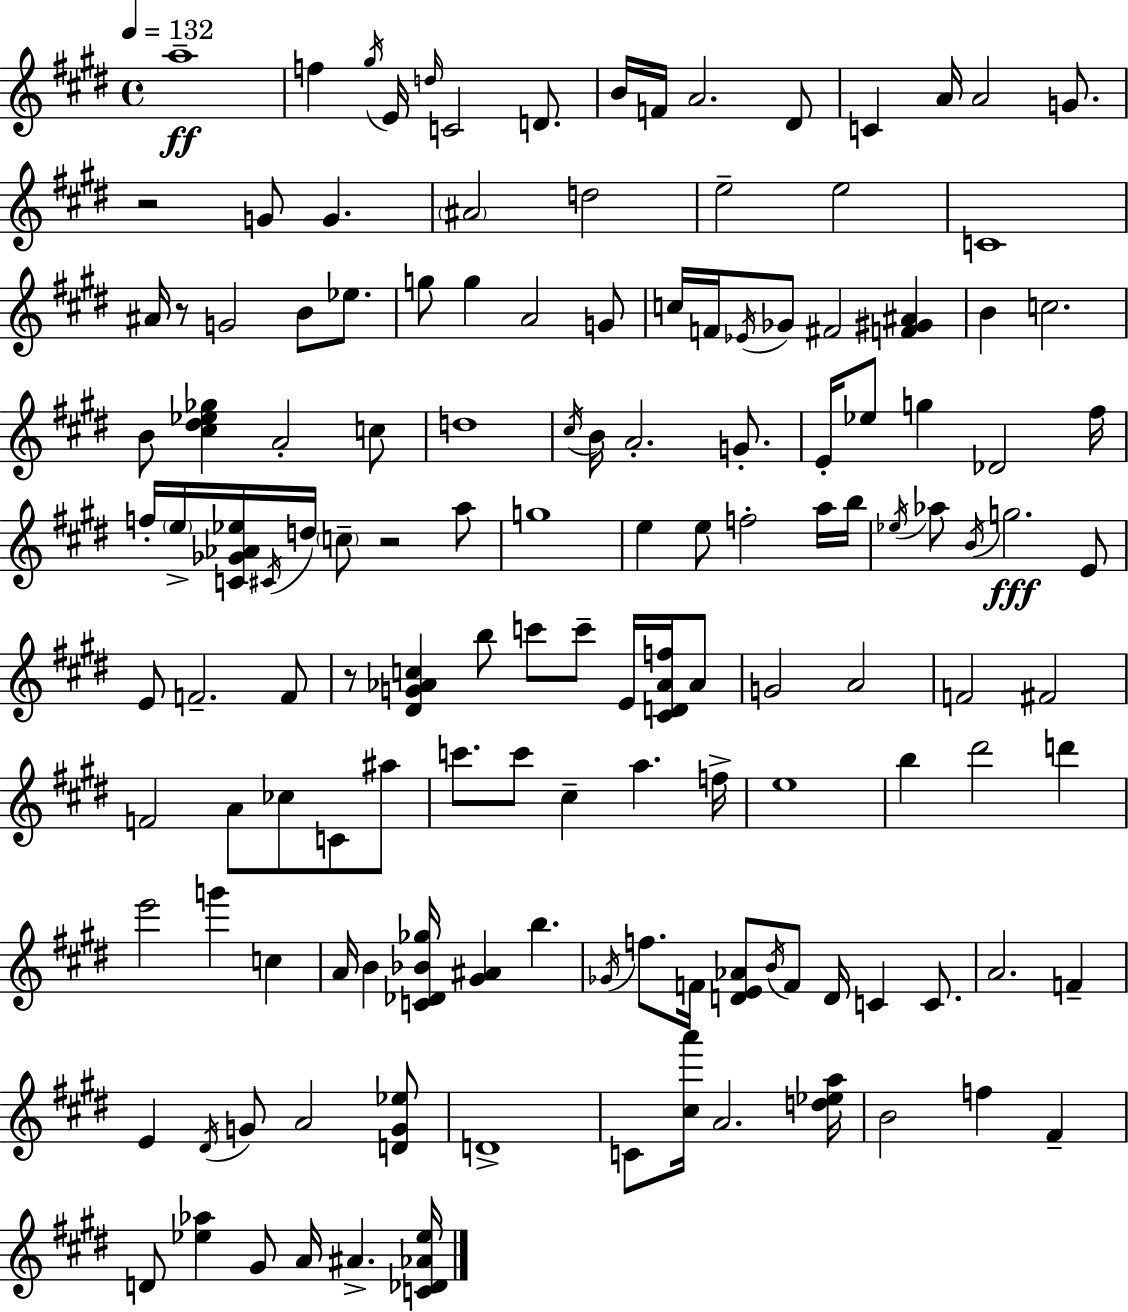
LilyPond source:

{
  \clef treble
  \time 4/4
  \defaultTimeSignature
  \key e \major
  \tempo 4 = 132
  a''1--\ff | f''4 \acciaccatura { gis''16 } e'16 \grace { d''16 } c'2 d'8. | b'16 f'16 a'2. dis'8 | c'4 a'16 a'2 g'8. | \break r2 g'8 g'4. | \parenthesize ais'2 d''2 | e''2-- e''2 | c'1 | \break ais'16 r8 g'2 b'8 ees''8. | g''8 g''4 a'2 g'8 | c''16 f'16 \acciaccatura { ees'16 } ges'8 fis'2 <f' gis' ais'>4 | b'4 c''2. | \break b'8 <cis'' dis'' ees'' ges''>4 a'2-. c''8 | d''1 | \acciaccatura { cis''16 } b'16 a'2.-. g'8.-. | e'16-. ees''8 g''4 des'2 fis''16 | \break f''16-. \parenthesize e''16-> <c' ges' aes' ees''>16 \acciaccatura { cis'16 } d''16 \parenthesize c''8-- r2 a''8 | g''1 | e''4 e''8 f''2-. a''16 b''16 | \acciaccatura { ees''16 } aes''8 \acciaccatura { b'16 }\fff g''2. e'8 | \break e'8 f'2.-- f'8 | r8 <dis' g' aes' c''>4 b''8 c'''8 c'''8-- e'16 <cis' d' aes' f''>16 aes'8 | g'2 a'2 | f'2 fis'2 | \break f'2 a'8 ces''8 c'8 ais''8 | c'''8. c'''8 cis''4-- a''4. f''16-> | e''1 | b''4 dis'''2 d'''4 | \break e'''2 g'''4 c''4 | a'16 b'4 <c' des' bes' ges''>16 <gis' ais'>4 b''4. | \acciaccatura { ges'16 } f''8. f'16 <d' e' aes'>8 \acciaccatura { b'16 } f'8 d'16 c'4 c'8. | a'2. f'4-- | \break e'4 \acciaccatura { dis'16 } g'8 a'2 <d' g' ees''>8 | d'1-> | c'8 <cis'' a'''>16 a'2. <d'' ees'' a''>16 | b'2 f''4 fis'4-- | \break d'8 <ees'' aes''>4 gis'8 a'16 ais'4.-> <c' des' aes' ees''>16 | \bar "|."
}